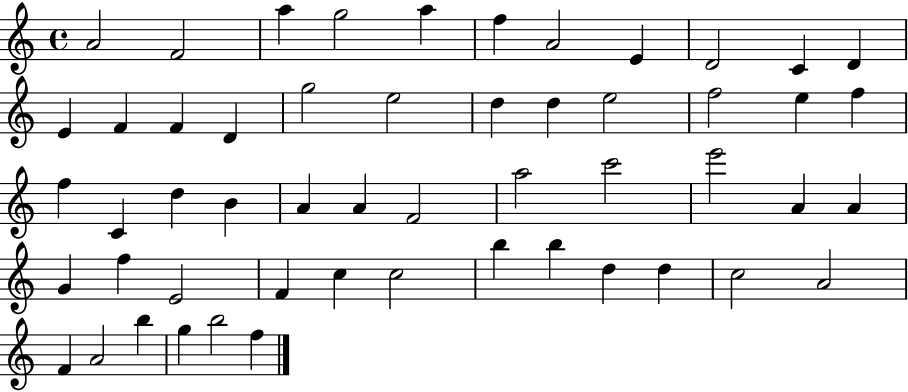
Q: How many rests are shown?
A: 0